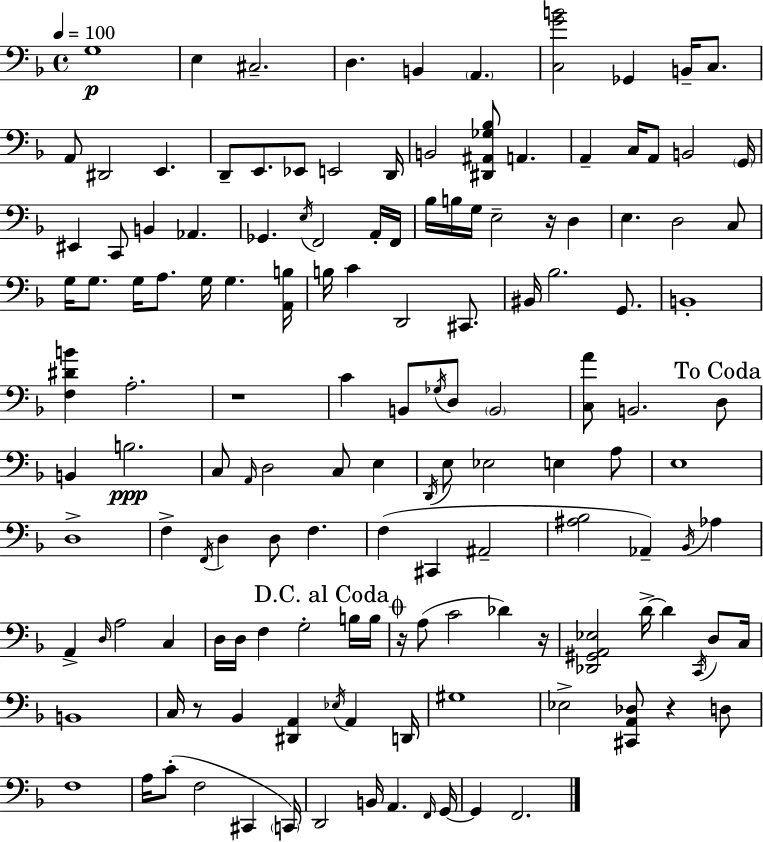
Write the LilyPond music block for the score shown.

{
  \clef bass
  \time 4/4
  \defaultTimeSignature
  \key f \major
  \tempo 4 = 100
  g1\p | e4 cis2.-- | d4. b,4 \parenthesize a,4. | <c g' b'>2 ges,4 b,16-- c8. | \break a,8 dis,2 e,4. | d,8-- e,8. ees,8 e,2 d,16 | b,2 <dis, ais, ges bes>8 a,4. | a,4-- c16 a,8 b,2 \parenthesize g,16 | \break eis,4 c,8 b,4 aes,4. | ges,4. \acciaccatura { e16 } f,2 a,16-. f,16 | bes16 b16 g16 e2-- r16 d4 | e4. d2 c8 | \break g16 g8. g16 a8. g16 g4. <a, b>16 | b16 c'4 d,2 cis,8. | bis,16 bes2. g,8. | b,1-. | \break <f dis' b'>4 a2.-. | r1 | c'4 b,8 \acciaccatura { ges16 } d8 \parenthesize b,2 | <c a'>8 b,2. d8 | \break \once \override Score.RehearsalMark.break-visibility = #begin-of-line-invisible \once \override Score.RehearsalMark.self-alignment-X = #RIGHT \mark "To Coda" b,4 b2.\ppp | c8 \grace { a,16 } d2 c8 e4 | \acciaccatura { d,16 } e8 ees2 e4 a8 | e1 | \break d1-> | f4-> \acciaccatura { f,16 } d4 d8 f4. | f4( cis,4 ais,2-- | <ais bes>2 aes,4--) \acciaccatura { bes,16 } aes4 | \break a,4-> \grace { d16 } a2 c4 | d16 d16 f4 g2-. b16 b16 | \once \override Score.RehearsalMark.break-visibility = #begin-of-line-invisible \once \override Score.RehearsalMark.self-alignment-X = #RIGHT \mark "D.C. al Coda" <>^\markup { \musicglyph "scripts.coda" } r16 a8( c'2 des'4) r16 | <des, gis, a, ees>2 d'16->~ d'4 \acciaccatura { c,16 } d8 c16 | \break b,1 | c16 r8 bes,4 <dis, a,>4 \acciaccatura { ees16 } a,4 d,16 | gis1 | ees2-> <cis, a, des>8 r4 d8 | \break f1 | a16 c'8-.( f2 cis,4 \parenthesize c,16) | d,2 b,16 a,4. \grace { f,16 } g,16~ | g,4 f,2. | \break \bar "|."
}